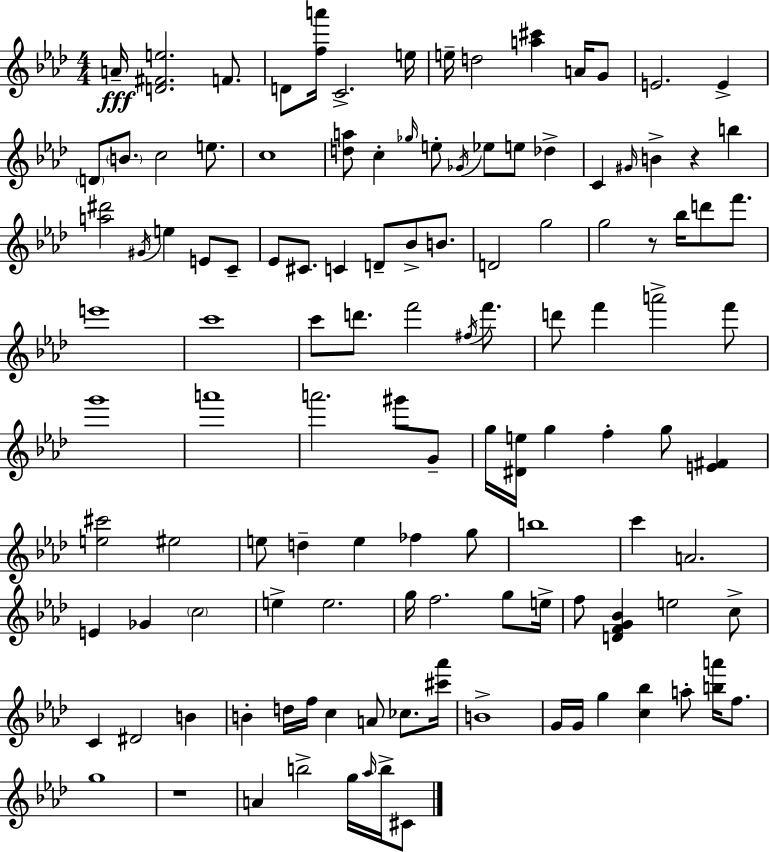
A4/s [D4,F#4,E5]/h. F4/e. D4/e [F5,A6]/s C4/h. E5/s E5/s D5/h [A5,C#6]/q A4/s G4/e E4/h. E4/q D4/e B4/e. C5/h E5/e. C5/w [D5,A5]/e C5/q {Gb5/s} E5/e {Gb4/s} Eb5/e E5/e Db5/q C4/q {G#4/s} B4/q R/q B5/q [A5,D#6]/h {G#4/s} E5/q E4/e C4/e Eb4/e C#4/e. C4/q D4/e Bb4/e B4/e. D4/h G5/h G5/h R/e Bb5/s D6/e F6/e. E6/w C6/w C6/e D6/e. F6/h {F#5/s} F6/e. D6/e F6/q A6/h F6/e G6/w A6/w A6/h. G#6/e G4/e G5/s [D#4,E5]/s G5/q F5/q G5/e [E4,F#4]/q [E5,C#6]/h E#5/h E5/e D5/q E5/q Fb5/q G5/e B5/w C6/q A4/h. E4/q Gb4/q C5/h E5/q E5/h. G5/s F5/h. G5/e E5/s F5/e [D4,F4,G4,Bb4]/q E5/h C5/e C4/q D#4/h B4/q B4/q D5/s F5/s C5/q A4/e Cb5/e. [C#6,Ab6]/s B4/w G4/s G4/s G5/q [C5,Bb5]/q A5/e [B5,A6]/s F5/e. G5/w R/w A4/q B5/h G5/s {Ab5/s} B5/s C#4/e